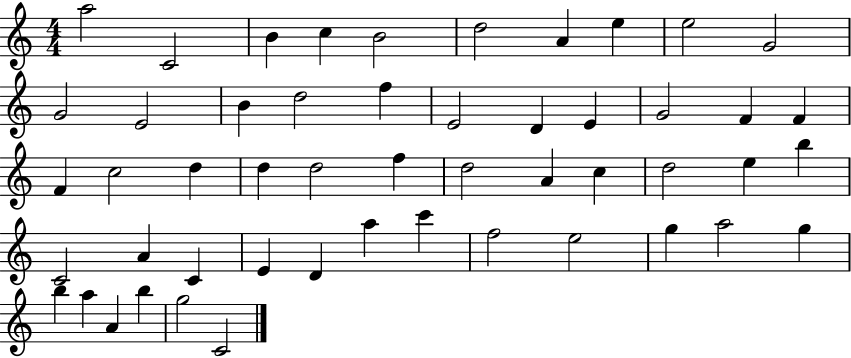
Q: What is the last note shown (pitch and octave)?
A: C4